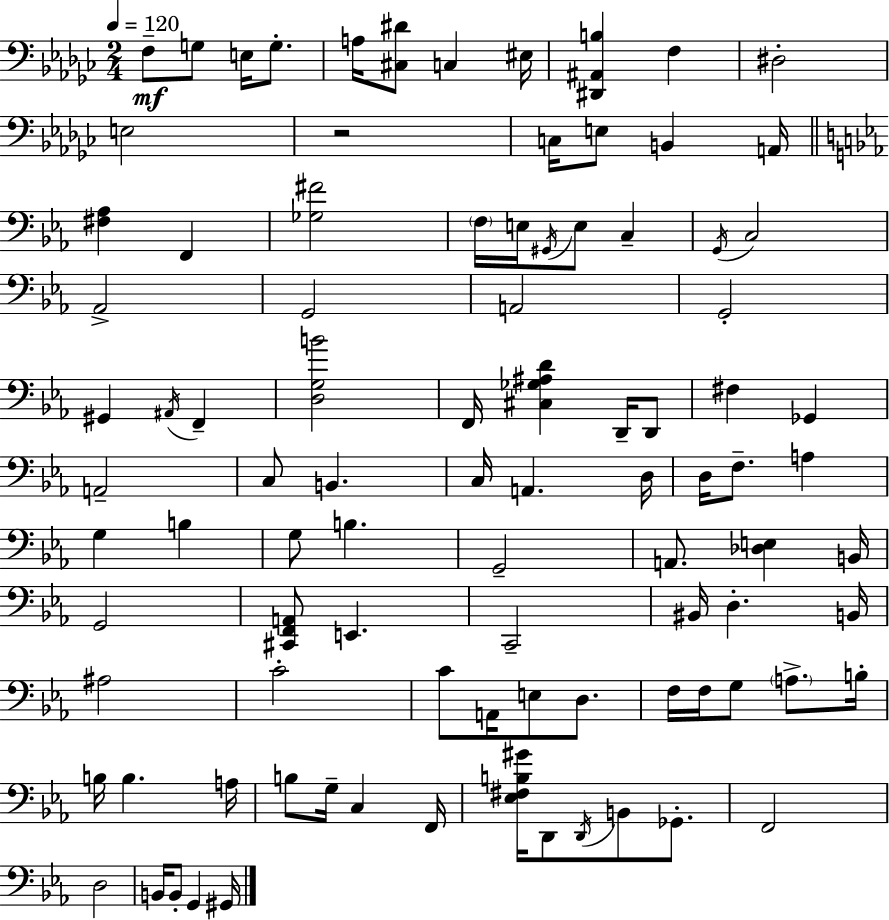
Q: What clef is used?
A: bass